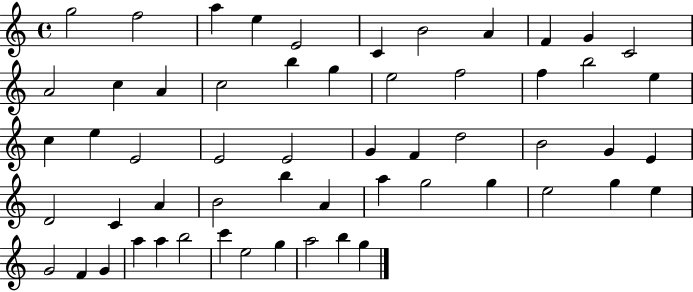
{
  \clef treble
  \time 4/4
  \defaultTimeSignature
  \key c \major
  g''2 f''2 | a''4 e''4 e'2 | c'4 b'2 a'4 | f'4 g'4 c'2 | \break a'2 c''4 a'4 | c''2 b''4 g''4 | e''2 f''2 | f''4 b''2 e''4 | \break c''4 e''4 e'2 | e'2 e'2 | g'4 f'4 d''2 | b'2 g'4 e'4 | \break d'2 c'4 a'4 | b'2 b''4 a'4 | a''4 g''2 g''4 | e''2 g''4 e''4 | \break g'2 f'4 g'4 | a''4 a''4 b''2 | c'''4 e''2 g''4 | a''2 b''4 g''4 | \break \bar "|."
}